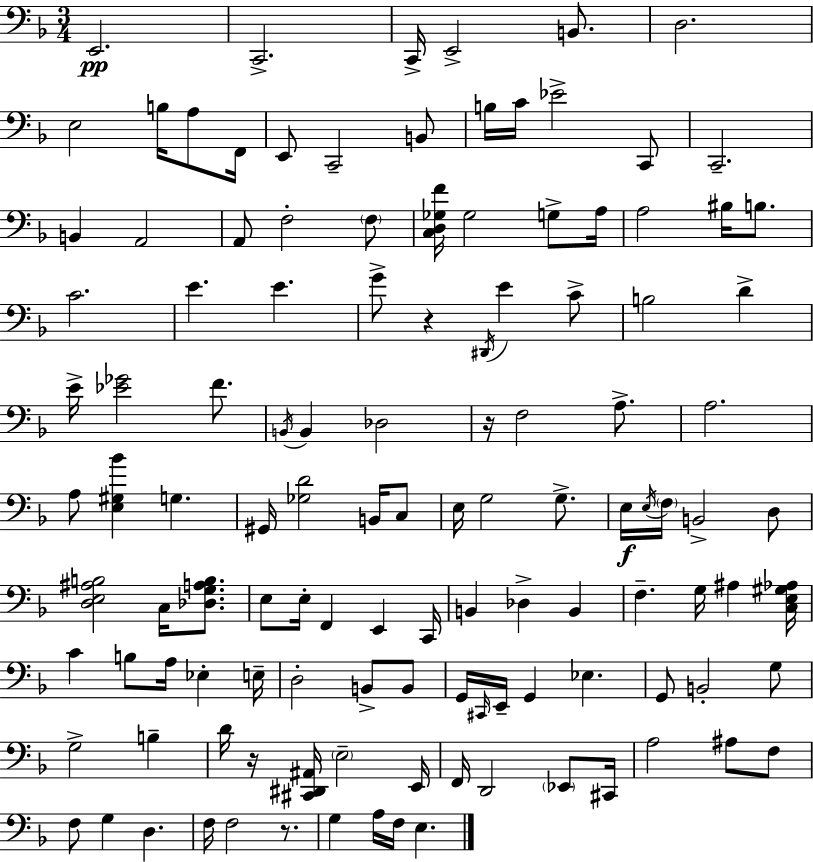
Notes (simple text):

E2/h. C2/h. C2/s E2/h B2/e. D3/h. E3/h B3/s A3/e F2/s E2/e C2/h B2/e B3/s C4/s Eb4/h C2/e C2/h. B2/q A2/h A2/e F3/h F3/e [C3,D3,Gb3,F4]/s Gb3/h G3/e A3/s A3/h B#3/s B3/e. C4/h. E4/q. E4/q. G4/e R/q {D#2/s} E4/q C4/e B3/h D4/q E4/s [Eb4,Gb4]/h F4/e. {B2/s} B2/q Db3/h R/s F3/h A3/e. A3/h. A3/e [E3,G#3,Bb4]/q G3/q. G#2/s [Gb3,D4]/h B2/s C3/e E3/s G3/h G3/e. E3/s {E3/s} F3/s B2/h D3/e [D3,E3,A#3,B3]/h C3/s [Db3,G3,A3,B3]/e. E3/e E3/s F2/q E2/q C2/s B2/q Db3/q B2/q F3/q. G3/s A#3/q [C3,E3,G#3,Ab3]/s C4/q B3/e A3/s Eb3/q E3/s D3/h B2/e B2/e G2/s {C#2/s} E2/s G2/q Eb3/q. G2/e B2/h G3/e G3/h B3/q D4/s R/s [C#2,D#2,A#2]/s E3/h E2/s F2/s D2/h Eb2/e C#2/s A3/h A#3/e F3/e F3/e G3/q D3/q. F3/s F3/h R/e. G3/q A3/s F3/s E3/q.